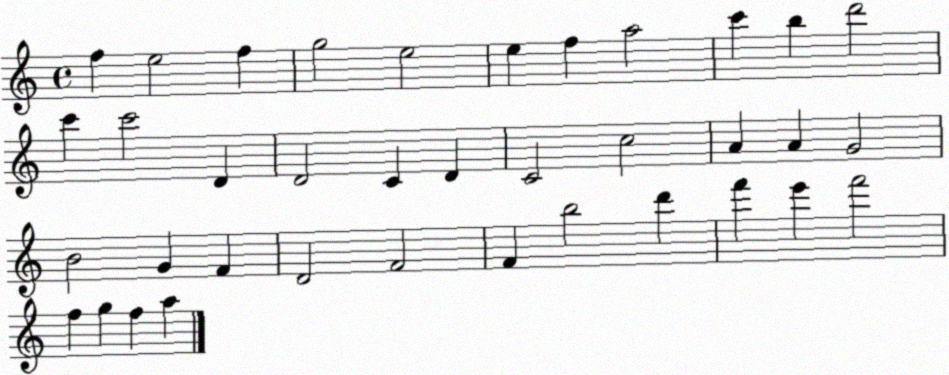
X:1
T:
M:C
L:1/8
K:C
f2 e4 f2 | g4 e4 | e2 f2 a4 | c'2 b2 d'4 |
c'2 c'4 D2 | D4 C2 D2 | C4 c4 | A2 A2 G4 |
B4 G2 F2 | D4 F4 | F2 b4 d'2 | f'2 e'2 f'4 |
f2 g2 f2 a2 |]